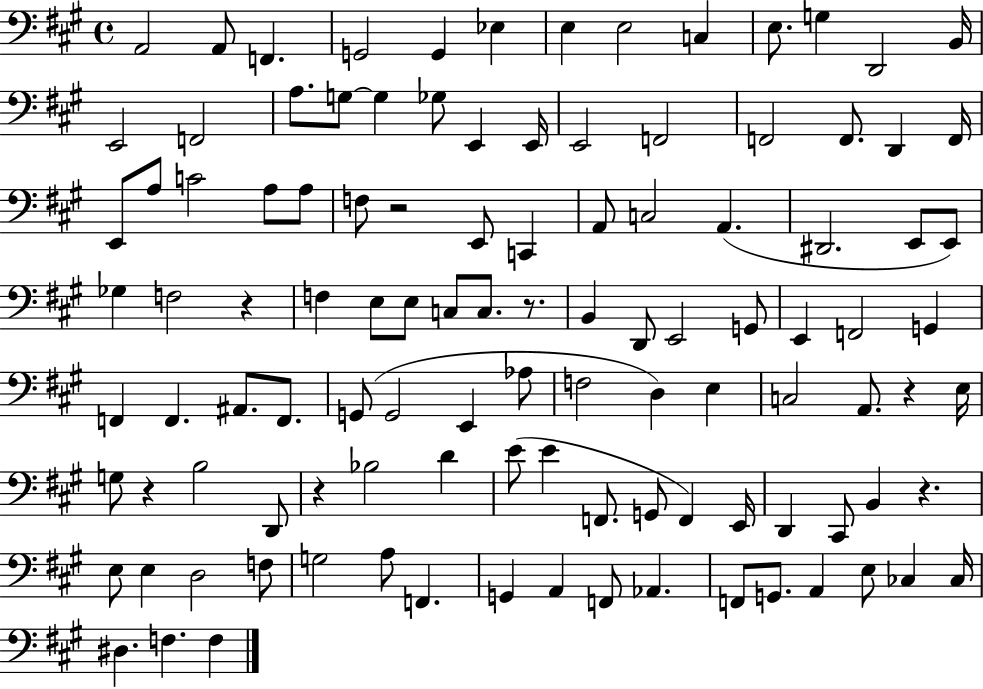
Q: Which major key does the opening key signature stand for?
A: A major